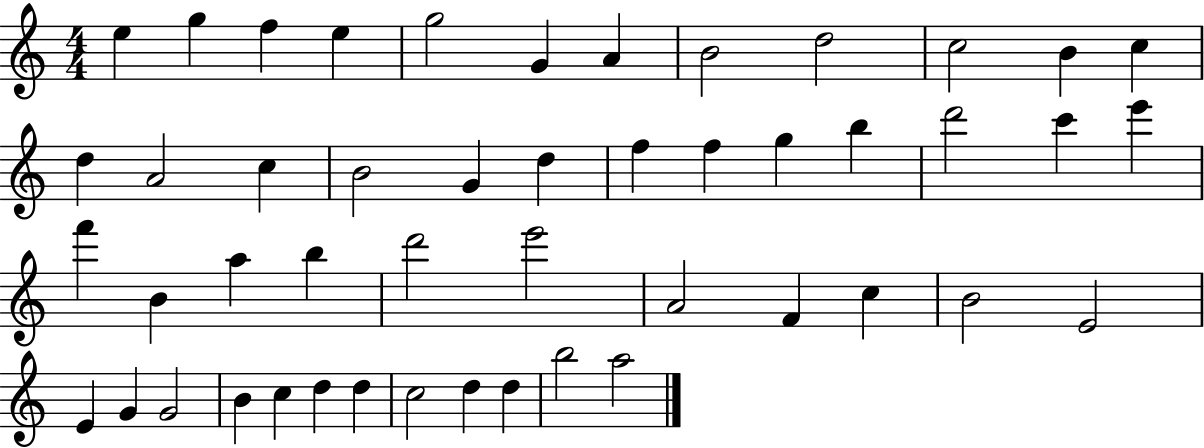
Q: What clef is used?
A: treble